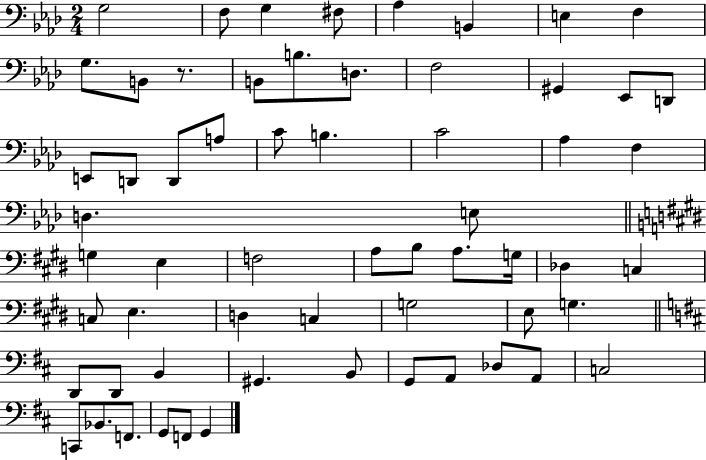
X:1
T:
M:2/4
L:1/8
K:Ab clef=bass
G,4 | F, G,2 ^F, | A,2 =B,,2 | =E,2 F,2 |
G,3/2 =B,, z3/2 | =B,, =B,3/2 =D,3/2 | F,4 | ^G,,2 E,, =D,, |
=E,, =D,, =D,, =A, | C =B,3 | C4 | A,2 F,2 |
=D,3 =E, ||
K:E clef=bass
=G,2 E,2 | =F,4 | A, B, A,3/2 =G,/2 | _D,2 =C,2 |
=C, E,3 | =D,2 =C,2 | =G,4 | E, =G,3 ||
K:D clef=bass
D,, D,, B,,2 | ^G,,3 B,, | G,, A,, _D, A,, | =C,4 |
=C,, _B,,3/2 =F,,3/2 | G,, =F,, G,,2 |]